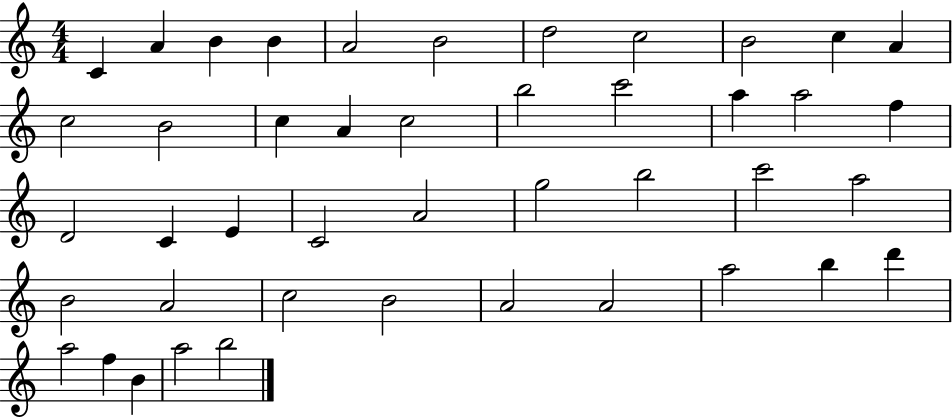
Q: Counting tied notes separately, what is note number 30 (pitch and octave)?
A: A5